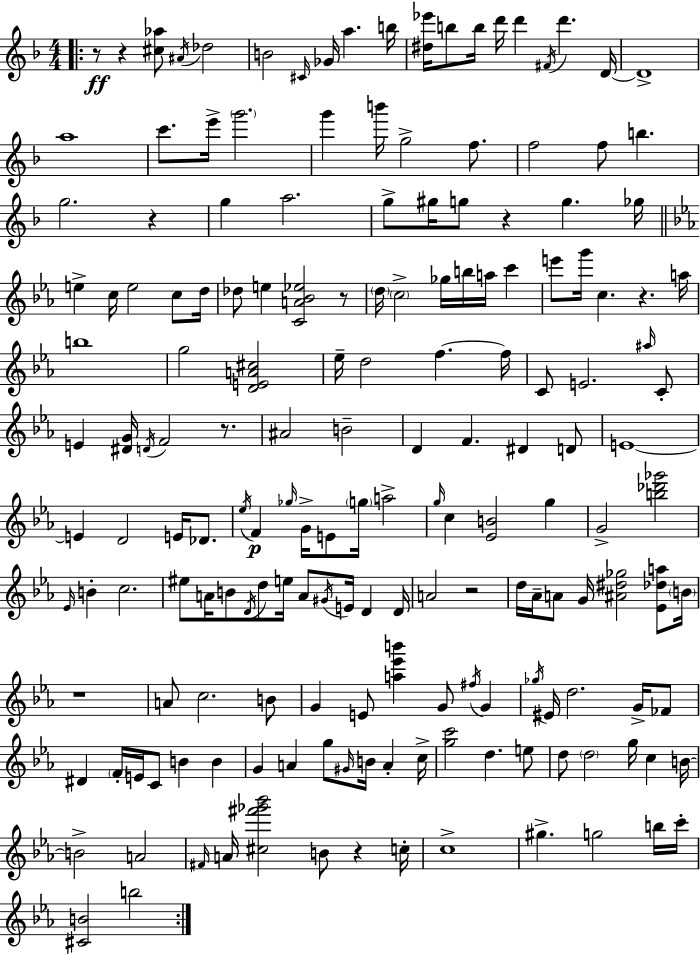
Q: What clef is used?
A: treble